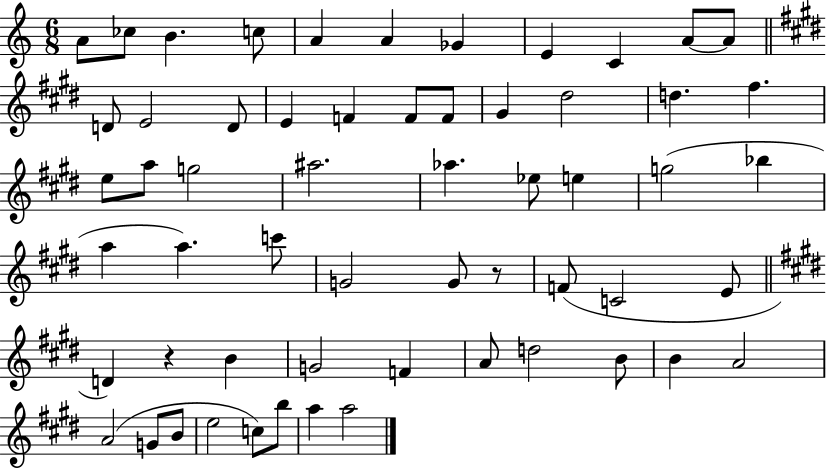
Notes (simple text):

A4/e Cb5/e B4/q. C5/e A4/q A4/q Gb4/q E4/q C4/q A4/e A4/e D4/e E4/h D4/e E4/q F4/q F4/e F4/e G#4/q D#5/h D5/q. F#5/q. E5/e A5/e G5/h A#5/h. Ab5/q. Eb5/e E5/q G5/h Bb5/q A5/q A5/q. C6/e G4/h G4/e R/e F4/e C4/h E4/e D4/q R/q B4/q G4/h F4/q A4/e D5/h B4/e B4/q A4/h A4/h G4/e B4/e E5/h C5/e B5/e A5/q A5/h